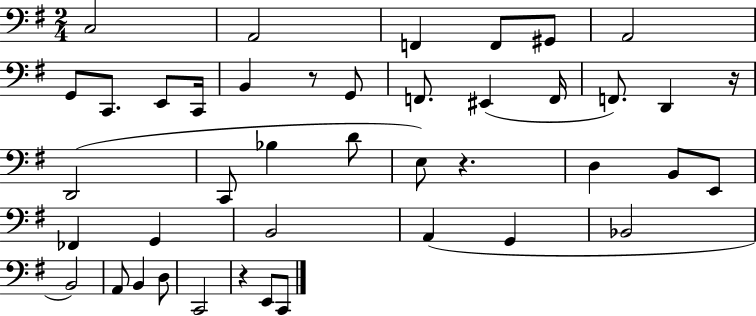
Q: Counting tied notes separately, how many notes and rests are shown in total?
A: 42